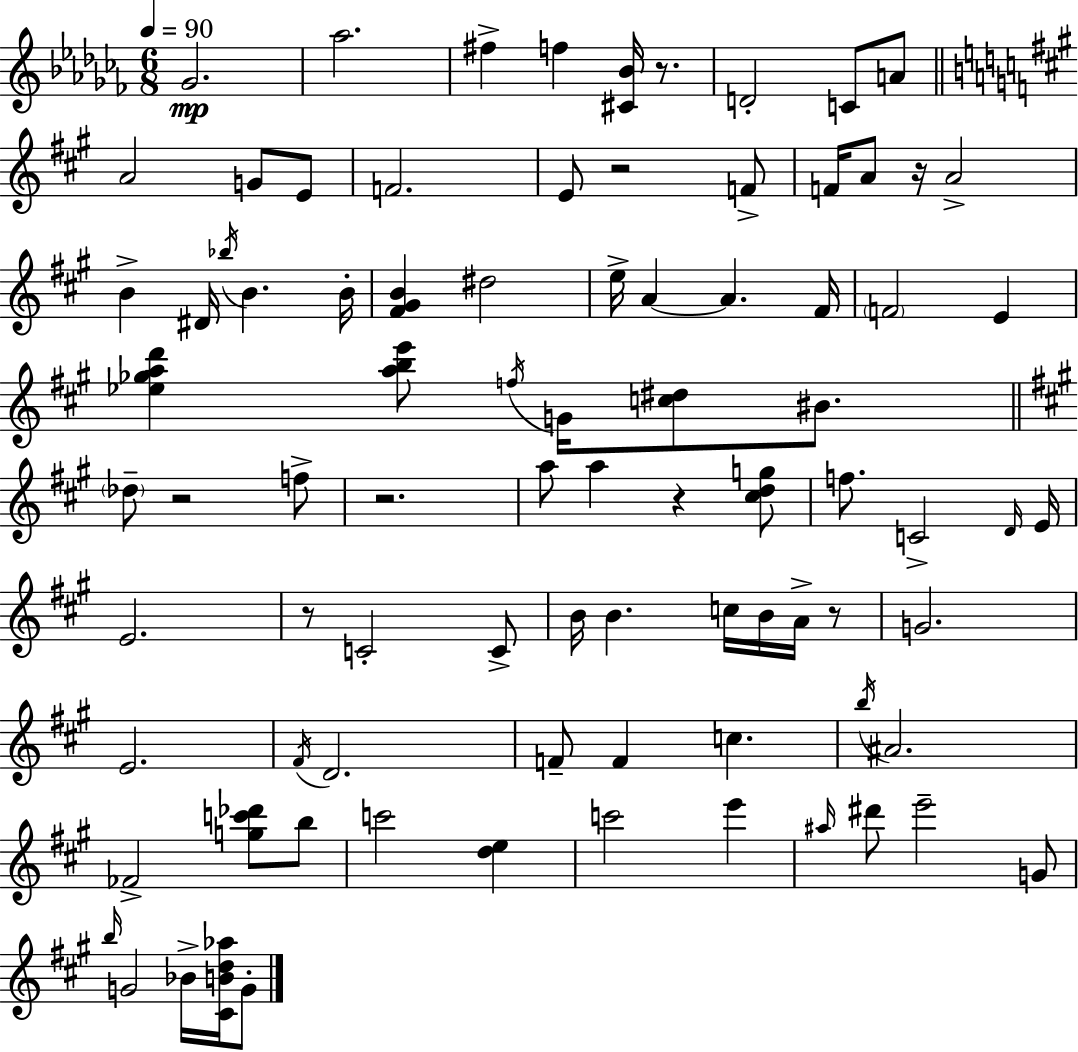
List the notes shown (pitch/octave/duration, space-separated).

Gb4/h. Ab5/h. F#5/q F5/q [C#4,Bb4]/s R/e. D4/h C4/e A4/e A4/h G4/e E4/e F4/h. E4/e R/h F4/e F4/s A4/e R/s A4/h B4/q D#4/s {Bb5/s} B4/q. B4/s [F#4,G#4,B4]/q D#5/h E5/s A4/q A4/q. F#4/s F4/h E4/q [Eb5,Gb5,A5,D6]/q [A5,B5,E6]/e {F5/s} G4/s [C5,D#5]/e B#4/e. Db5/e R/h F5/e R/h. A5/e A5/q R/q [C#5,D5,G5]/e F5/e. C4/h {D4/s} E4/s E4/h. R/e C4/h C4/e B4/s B4/q. C5/s B4/s A4/s R/e G4/h. E4/h. {F#4/s} D4/h. F4/e F4/q C5/q. {B5/s} A#4/h. Fb4/h [G5,C6,Db6]/e B5/e C6/h [D5,E5]/q C6/h E6/q {A#5/s} D#6/e E6/h G4/e {B5/s} G4/h Bb4/s [C#4,B4,D5,Ab5]/s G4/e